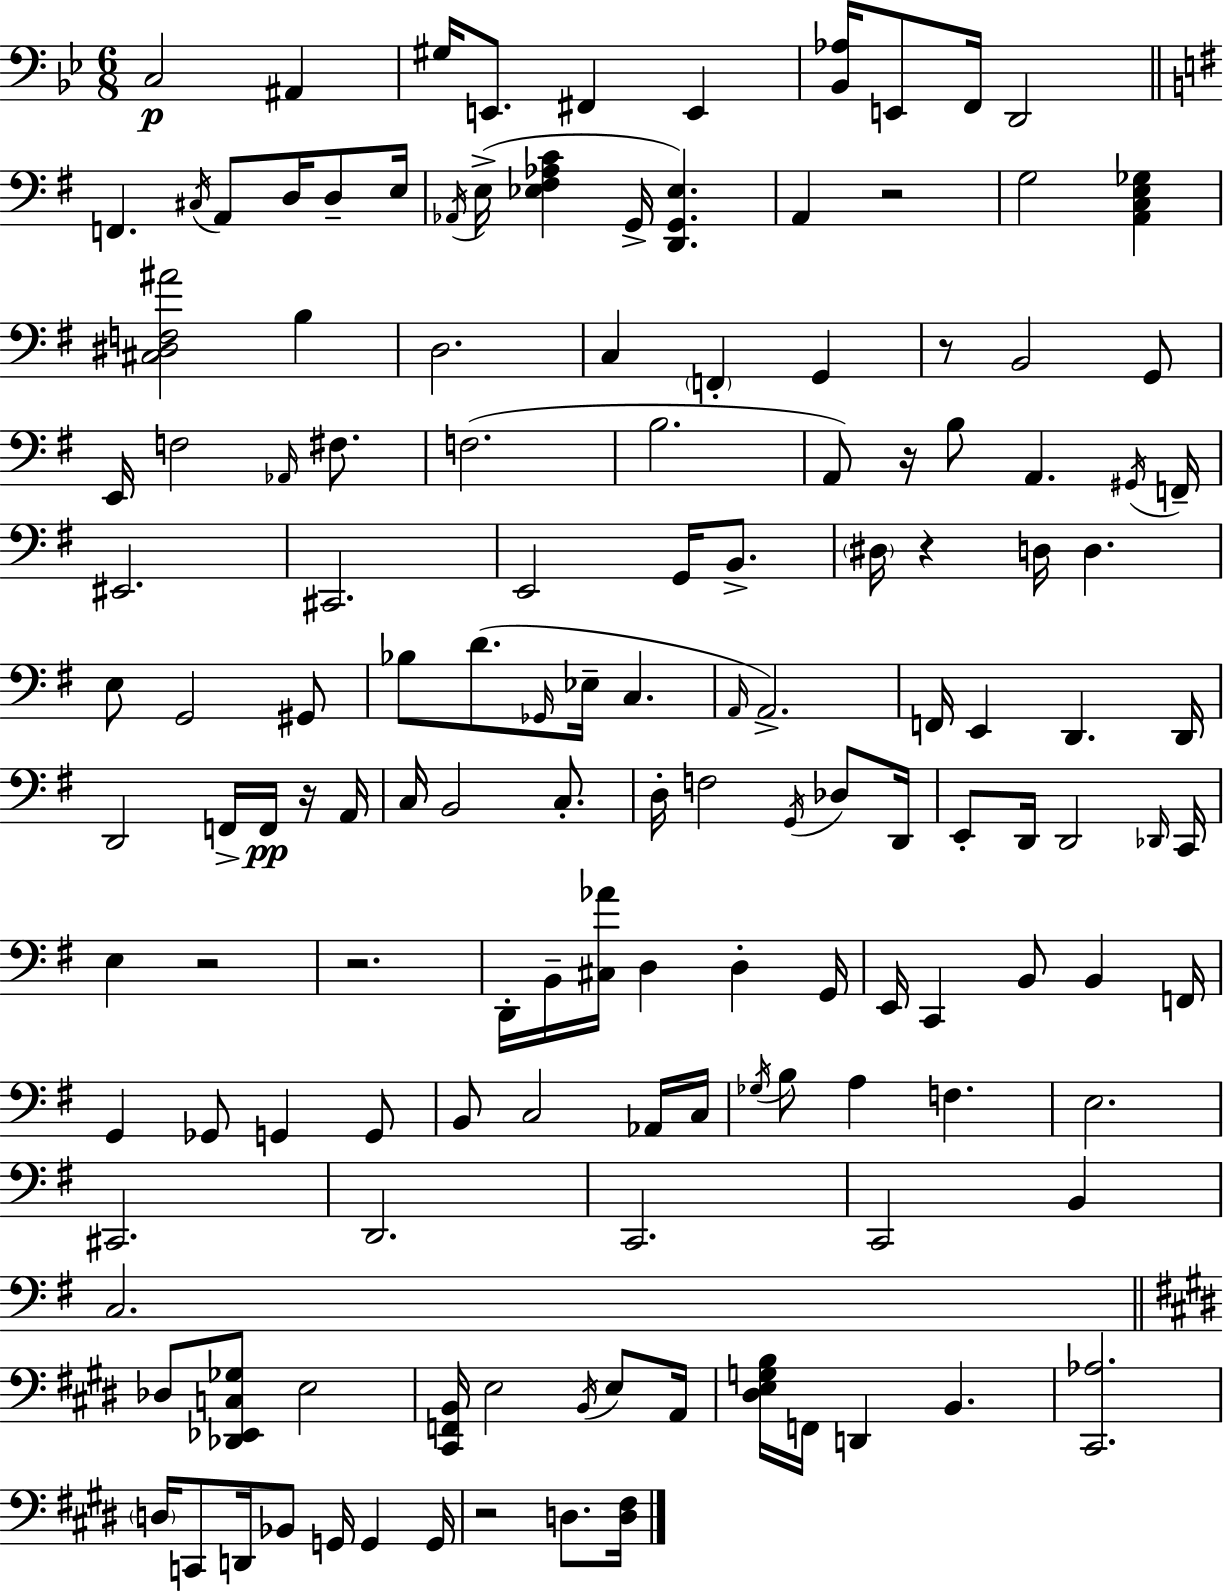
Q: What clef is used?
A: bass